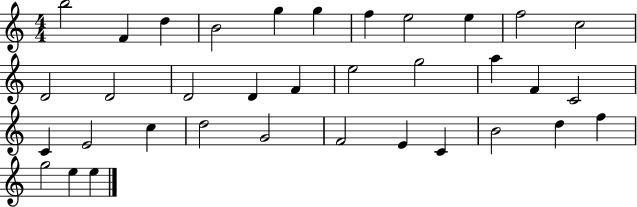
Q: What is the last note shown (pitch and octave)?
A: E5